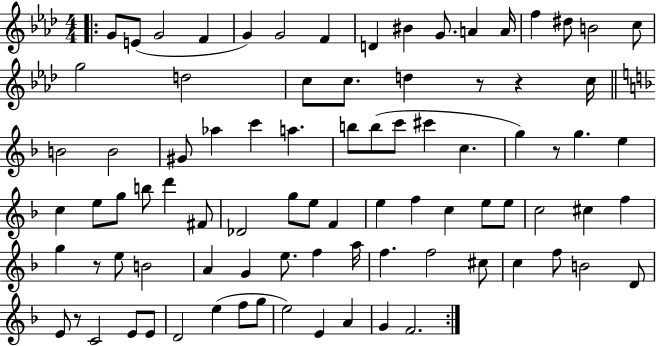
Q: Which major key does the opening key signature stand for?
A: Ab major